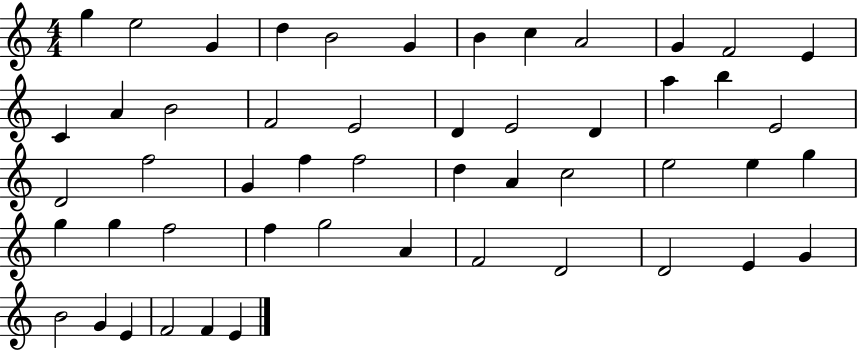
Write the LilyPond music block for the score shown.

{
  \clef treble
  \numericTimeSignature
  \time 4/4
  \key c \major
  g''4 e''2 g'4 | d''4 b'2 g'4 | b'4 c''4 a'2 | g'4 f'2 e'4 | \break c'4 a'4 b'2 | f'2 e'2 | d'4 e'2 d'4 | a''4 b''4 e'2 | \break d'2 f''2 | g'4 f''4 f''2 | d''4 a'4 c''2 | e''2 e''4 g''4 | \break g''4 g''4 f''2 | f''4 g''2 a'4 | f'2 d'2 | d'2 e'4 g'4 | \break b'2 g'4 e'4 | f'2 f'4 e'4 | \bar "|."
}